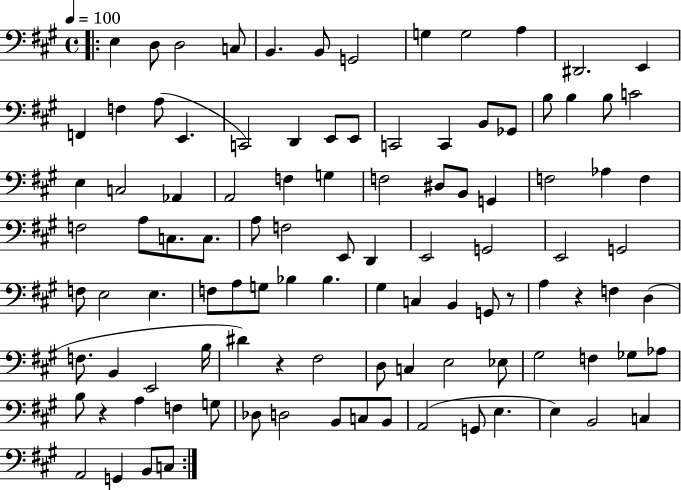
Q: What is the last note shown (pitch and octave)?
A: C3